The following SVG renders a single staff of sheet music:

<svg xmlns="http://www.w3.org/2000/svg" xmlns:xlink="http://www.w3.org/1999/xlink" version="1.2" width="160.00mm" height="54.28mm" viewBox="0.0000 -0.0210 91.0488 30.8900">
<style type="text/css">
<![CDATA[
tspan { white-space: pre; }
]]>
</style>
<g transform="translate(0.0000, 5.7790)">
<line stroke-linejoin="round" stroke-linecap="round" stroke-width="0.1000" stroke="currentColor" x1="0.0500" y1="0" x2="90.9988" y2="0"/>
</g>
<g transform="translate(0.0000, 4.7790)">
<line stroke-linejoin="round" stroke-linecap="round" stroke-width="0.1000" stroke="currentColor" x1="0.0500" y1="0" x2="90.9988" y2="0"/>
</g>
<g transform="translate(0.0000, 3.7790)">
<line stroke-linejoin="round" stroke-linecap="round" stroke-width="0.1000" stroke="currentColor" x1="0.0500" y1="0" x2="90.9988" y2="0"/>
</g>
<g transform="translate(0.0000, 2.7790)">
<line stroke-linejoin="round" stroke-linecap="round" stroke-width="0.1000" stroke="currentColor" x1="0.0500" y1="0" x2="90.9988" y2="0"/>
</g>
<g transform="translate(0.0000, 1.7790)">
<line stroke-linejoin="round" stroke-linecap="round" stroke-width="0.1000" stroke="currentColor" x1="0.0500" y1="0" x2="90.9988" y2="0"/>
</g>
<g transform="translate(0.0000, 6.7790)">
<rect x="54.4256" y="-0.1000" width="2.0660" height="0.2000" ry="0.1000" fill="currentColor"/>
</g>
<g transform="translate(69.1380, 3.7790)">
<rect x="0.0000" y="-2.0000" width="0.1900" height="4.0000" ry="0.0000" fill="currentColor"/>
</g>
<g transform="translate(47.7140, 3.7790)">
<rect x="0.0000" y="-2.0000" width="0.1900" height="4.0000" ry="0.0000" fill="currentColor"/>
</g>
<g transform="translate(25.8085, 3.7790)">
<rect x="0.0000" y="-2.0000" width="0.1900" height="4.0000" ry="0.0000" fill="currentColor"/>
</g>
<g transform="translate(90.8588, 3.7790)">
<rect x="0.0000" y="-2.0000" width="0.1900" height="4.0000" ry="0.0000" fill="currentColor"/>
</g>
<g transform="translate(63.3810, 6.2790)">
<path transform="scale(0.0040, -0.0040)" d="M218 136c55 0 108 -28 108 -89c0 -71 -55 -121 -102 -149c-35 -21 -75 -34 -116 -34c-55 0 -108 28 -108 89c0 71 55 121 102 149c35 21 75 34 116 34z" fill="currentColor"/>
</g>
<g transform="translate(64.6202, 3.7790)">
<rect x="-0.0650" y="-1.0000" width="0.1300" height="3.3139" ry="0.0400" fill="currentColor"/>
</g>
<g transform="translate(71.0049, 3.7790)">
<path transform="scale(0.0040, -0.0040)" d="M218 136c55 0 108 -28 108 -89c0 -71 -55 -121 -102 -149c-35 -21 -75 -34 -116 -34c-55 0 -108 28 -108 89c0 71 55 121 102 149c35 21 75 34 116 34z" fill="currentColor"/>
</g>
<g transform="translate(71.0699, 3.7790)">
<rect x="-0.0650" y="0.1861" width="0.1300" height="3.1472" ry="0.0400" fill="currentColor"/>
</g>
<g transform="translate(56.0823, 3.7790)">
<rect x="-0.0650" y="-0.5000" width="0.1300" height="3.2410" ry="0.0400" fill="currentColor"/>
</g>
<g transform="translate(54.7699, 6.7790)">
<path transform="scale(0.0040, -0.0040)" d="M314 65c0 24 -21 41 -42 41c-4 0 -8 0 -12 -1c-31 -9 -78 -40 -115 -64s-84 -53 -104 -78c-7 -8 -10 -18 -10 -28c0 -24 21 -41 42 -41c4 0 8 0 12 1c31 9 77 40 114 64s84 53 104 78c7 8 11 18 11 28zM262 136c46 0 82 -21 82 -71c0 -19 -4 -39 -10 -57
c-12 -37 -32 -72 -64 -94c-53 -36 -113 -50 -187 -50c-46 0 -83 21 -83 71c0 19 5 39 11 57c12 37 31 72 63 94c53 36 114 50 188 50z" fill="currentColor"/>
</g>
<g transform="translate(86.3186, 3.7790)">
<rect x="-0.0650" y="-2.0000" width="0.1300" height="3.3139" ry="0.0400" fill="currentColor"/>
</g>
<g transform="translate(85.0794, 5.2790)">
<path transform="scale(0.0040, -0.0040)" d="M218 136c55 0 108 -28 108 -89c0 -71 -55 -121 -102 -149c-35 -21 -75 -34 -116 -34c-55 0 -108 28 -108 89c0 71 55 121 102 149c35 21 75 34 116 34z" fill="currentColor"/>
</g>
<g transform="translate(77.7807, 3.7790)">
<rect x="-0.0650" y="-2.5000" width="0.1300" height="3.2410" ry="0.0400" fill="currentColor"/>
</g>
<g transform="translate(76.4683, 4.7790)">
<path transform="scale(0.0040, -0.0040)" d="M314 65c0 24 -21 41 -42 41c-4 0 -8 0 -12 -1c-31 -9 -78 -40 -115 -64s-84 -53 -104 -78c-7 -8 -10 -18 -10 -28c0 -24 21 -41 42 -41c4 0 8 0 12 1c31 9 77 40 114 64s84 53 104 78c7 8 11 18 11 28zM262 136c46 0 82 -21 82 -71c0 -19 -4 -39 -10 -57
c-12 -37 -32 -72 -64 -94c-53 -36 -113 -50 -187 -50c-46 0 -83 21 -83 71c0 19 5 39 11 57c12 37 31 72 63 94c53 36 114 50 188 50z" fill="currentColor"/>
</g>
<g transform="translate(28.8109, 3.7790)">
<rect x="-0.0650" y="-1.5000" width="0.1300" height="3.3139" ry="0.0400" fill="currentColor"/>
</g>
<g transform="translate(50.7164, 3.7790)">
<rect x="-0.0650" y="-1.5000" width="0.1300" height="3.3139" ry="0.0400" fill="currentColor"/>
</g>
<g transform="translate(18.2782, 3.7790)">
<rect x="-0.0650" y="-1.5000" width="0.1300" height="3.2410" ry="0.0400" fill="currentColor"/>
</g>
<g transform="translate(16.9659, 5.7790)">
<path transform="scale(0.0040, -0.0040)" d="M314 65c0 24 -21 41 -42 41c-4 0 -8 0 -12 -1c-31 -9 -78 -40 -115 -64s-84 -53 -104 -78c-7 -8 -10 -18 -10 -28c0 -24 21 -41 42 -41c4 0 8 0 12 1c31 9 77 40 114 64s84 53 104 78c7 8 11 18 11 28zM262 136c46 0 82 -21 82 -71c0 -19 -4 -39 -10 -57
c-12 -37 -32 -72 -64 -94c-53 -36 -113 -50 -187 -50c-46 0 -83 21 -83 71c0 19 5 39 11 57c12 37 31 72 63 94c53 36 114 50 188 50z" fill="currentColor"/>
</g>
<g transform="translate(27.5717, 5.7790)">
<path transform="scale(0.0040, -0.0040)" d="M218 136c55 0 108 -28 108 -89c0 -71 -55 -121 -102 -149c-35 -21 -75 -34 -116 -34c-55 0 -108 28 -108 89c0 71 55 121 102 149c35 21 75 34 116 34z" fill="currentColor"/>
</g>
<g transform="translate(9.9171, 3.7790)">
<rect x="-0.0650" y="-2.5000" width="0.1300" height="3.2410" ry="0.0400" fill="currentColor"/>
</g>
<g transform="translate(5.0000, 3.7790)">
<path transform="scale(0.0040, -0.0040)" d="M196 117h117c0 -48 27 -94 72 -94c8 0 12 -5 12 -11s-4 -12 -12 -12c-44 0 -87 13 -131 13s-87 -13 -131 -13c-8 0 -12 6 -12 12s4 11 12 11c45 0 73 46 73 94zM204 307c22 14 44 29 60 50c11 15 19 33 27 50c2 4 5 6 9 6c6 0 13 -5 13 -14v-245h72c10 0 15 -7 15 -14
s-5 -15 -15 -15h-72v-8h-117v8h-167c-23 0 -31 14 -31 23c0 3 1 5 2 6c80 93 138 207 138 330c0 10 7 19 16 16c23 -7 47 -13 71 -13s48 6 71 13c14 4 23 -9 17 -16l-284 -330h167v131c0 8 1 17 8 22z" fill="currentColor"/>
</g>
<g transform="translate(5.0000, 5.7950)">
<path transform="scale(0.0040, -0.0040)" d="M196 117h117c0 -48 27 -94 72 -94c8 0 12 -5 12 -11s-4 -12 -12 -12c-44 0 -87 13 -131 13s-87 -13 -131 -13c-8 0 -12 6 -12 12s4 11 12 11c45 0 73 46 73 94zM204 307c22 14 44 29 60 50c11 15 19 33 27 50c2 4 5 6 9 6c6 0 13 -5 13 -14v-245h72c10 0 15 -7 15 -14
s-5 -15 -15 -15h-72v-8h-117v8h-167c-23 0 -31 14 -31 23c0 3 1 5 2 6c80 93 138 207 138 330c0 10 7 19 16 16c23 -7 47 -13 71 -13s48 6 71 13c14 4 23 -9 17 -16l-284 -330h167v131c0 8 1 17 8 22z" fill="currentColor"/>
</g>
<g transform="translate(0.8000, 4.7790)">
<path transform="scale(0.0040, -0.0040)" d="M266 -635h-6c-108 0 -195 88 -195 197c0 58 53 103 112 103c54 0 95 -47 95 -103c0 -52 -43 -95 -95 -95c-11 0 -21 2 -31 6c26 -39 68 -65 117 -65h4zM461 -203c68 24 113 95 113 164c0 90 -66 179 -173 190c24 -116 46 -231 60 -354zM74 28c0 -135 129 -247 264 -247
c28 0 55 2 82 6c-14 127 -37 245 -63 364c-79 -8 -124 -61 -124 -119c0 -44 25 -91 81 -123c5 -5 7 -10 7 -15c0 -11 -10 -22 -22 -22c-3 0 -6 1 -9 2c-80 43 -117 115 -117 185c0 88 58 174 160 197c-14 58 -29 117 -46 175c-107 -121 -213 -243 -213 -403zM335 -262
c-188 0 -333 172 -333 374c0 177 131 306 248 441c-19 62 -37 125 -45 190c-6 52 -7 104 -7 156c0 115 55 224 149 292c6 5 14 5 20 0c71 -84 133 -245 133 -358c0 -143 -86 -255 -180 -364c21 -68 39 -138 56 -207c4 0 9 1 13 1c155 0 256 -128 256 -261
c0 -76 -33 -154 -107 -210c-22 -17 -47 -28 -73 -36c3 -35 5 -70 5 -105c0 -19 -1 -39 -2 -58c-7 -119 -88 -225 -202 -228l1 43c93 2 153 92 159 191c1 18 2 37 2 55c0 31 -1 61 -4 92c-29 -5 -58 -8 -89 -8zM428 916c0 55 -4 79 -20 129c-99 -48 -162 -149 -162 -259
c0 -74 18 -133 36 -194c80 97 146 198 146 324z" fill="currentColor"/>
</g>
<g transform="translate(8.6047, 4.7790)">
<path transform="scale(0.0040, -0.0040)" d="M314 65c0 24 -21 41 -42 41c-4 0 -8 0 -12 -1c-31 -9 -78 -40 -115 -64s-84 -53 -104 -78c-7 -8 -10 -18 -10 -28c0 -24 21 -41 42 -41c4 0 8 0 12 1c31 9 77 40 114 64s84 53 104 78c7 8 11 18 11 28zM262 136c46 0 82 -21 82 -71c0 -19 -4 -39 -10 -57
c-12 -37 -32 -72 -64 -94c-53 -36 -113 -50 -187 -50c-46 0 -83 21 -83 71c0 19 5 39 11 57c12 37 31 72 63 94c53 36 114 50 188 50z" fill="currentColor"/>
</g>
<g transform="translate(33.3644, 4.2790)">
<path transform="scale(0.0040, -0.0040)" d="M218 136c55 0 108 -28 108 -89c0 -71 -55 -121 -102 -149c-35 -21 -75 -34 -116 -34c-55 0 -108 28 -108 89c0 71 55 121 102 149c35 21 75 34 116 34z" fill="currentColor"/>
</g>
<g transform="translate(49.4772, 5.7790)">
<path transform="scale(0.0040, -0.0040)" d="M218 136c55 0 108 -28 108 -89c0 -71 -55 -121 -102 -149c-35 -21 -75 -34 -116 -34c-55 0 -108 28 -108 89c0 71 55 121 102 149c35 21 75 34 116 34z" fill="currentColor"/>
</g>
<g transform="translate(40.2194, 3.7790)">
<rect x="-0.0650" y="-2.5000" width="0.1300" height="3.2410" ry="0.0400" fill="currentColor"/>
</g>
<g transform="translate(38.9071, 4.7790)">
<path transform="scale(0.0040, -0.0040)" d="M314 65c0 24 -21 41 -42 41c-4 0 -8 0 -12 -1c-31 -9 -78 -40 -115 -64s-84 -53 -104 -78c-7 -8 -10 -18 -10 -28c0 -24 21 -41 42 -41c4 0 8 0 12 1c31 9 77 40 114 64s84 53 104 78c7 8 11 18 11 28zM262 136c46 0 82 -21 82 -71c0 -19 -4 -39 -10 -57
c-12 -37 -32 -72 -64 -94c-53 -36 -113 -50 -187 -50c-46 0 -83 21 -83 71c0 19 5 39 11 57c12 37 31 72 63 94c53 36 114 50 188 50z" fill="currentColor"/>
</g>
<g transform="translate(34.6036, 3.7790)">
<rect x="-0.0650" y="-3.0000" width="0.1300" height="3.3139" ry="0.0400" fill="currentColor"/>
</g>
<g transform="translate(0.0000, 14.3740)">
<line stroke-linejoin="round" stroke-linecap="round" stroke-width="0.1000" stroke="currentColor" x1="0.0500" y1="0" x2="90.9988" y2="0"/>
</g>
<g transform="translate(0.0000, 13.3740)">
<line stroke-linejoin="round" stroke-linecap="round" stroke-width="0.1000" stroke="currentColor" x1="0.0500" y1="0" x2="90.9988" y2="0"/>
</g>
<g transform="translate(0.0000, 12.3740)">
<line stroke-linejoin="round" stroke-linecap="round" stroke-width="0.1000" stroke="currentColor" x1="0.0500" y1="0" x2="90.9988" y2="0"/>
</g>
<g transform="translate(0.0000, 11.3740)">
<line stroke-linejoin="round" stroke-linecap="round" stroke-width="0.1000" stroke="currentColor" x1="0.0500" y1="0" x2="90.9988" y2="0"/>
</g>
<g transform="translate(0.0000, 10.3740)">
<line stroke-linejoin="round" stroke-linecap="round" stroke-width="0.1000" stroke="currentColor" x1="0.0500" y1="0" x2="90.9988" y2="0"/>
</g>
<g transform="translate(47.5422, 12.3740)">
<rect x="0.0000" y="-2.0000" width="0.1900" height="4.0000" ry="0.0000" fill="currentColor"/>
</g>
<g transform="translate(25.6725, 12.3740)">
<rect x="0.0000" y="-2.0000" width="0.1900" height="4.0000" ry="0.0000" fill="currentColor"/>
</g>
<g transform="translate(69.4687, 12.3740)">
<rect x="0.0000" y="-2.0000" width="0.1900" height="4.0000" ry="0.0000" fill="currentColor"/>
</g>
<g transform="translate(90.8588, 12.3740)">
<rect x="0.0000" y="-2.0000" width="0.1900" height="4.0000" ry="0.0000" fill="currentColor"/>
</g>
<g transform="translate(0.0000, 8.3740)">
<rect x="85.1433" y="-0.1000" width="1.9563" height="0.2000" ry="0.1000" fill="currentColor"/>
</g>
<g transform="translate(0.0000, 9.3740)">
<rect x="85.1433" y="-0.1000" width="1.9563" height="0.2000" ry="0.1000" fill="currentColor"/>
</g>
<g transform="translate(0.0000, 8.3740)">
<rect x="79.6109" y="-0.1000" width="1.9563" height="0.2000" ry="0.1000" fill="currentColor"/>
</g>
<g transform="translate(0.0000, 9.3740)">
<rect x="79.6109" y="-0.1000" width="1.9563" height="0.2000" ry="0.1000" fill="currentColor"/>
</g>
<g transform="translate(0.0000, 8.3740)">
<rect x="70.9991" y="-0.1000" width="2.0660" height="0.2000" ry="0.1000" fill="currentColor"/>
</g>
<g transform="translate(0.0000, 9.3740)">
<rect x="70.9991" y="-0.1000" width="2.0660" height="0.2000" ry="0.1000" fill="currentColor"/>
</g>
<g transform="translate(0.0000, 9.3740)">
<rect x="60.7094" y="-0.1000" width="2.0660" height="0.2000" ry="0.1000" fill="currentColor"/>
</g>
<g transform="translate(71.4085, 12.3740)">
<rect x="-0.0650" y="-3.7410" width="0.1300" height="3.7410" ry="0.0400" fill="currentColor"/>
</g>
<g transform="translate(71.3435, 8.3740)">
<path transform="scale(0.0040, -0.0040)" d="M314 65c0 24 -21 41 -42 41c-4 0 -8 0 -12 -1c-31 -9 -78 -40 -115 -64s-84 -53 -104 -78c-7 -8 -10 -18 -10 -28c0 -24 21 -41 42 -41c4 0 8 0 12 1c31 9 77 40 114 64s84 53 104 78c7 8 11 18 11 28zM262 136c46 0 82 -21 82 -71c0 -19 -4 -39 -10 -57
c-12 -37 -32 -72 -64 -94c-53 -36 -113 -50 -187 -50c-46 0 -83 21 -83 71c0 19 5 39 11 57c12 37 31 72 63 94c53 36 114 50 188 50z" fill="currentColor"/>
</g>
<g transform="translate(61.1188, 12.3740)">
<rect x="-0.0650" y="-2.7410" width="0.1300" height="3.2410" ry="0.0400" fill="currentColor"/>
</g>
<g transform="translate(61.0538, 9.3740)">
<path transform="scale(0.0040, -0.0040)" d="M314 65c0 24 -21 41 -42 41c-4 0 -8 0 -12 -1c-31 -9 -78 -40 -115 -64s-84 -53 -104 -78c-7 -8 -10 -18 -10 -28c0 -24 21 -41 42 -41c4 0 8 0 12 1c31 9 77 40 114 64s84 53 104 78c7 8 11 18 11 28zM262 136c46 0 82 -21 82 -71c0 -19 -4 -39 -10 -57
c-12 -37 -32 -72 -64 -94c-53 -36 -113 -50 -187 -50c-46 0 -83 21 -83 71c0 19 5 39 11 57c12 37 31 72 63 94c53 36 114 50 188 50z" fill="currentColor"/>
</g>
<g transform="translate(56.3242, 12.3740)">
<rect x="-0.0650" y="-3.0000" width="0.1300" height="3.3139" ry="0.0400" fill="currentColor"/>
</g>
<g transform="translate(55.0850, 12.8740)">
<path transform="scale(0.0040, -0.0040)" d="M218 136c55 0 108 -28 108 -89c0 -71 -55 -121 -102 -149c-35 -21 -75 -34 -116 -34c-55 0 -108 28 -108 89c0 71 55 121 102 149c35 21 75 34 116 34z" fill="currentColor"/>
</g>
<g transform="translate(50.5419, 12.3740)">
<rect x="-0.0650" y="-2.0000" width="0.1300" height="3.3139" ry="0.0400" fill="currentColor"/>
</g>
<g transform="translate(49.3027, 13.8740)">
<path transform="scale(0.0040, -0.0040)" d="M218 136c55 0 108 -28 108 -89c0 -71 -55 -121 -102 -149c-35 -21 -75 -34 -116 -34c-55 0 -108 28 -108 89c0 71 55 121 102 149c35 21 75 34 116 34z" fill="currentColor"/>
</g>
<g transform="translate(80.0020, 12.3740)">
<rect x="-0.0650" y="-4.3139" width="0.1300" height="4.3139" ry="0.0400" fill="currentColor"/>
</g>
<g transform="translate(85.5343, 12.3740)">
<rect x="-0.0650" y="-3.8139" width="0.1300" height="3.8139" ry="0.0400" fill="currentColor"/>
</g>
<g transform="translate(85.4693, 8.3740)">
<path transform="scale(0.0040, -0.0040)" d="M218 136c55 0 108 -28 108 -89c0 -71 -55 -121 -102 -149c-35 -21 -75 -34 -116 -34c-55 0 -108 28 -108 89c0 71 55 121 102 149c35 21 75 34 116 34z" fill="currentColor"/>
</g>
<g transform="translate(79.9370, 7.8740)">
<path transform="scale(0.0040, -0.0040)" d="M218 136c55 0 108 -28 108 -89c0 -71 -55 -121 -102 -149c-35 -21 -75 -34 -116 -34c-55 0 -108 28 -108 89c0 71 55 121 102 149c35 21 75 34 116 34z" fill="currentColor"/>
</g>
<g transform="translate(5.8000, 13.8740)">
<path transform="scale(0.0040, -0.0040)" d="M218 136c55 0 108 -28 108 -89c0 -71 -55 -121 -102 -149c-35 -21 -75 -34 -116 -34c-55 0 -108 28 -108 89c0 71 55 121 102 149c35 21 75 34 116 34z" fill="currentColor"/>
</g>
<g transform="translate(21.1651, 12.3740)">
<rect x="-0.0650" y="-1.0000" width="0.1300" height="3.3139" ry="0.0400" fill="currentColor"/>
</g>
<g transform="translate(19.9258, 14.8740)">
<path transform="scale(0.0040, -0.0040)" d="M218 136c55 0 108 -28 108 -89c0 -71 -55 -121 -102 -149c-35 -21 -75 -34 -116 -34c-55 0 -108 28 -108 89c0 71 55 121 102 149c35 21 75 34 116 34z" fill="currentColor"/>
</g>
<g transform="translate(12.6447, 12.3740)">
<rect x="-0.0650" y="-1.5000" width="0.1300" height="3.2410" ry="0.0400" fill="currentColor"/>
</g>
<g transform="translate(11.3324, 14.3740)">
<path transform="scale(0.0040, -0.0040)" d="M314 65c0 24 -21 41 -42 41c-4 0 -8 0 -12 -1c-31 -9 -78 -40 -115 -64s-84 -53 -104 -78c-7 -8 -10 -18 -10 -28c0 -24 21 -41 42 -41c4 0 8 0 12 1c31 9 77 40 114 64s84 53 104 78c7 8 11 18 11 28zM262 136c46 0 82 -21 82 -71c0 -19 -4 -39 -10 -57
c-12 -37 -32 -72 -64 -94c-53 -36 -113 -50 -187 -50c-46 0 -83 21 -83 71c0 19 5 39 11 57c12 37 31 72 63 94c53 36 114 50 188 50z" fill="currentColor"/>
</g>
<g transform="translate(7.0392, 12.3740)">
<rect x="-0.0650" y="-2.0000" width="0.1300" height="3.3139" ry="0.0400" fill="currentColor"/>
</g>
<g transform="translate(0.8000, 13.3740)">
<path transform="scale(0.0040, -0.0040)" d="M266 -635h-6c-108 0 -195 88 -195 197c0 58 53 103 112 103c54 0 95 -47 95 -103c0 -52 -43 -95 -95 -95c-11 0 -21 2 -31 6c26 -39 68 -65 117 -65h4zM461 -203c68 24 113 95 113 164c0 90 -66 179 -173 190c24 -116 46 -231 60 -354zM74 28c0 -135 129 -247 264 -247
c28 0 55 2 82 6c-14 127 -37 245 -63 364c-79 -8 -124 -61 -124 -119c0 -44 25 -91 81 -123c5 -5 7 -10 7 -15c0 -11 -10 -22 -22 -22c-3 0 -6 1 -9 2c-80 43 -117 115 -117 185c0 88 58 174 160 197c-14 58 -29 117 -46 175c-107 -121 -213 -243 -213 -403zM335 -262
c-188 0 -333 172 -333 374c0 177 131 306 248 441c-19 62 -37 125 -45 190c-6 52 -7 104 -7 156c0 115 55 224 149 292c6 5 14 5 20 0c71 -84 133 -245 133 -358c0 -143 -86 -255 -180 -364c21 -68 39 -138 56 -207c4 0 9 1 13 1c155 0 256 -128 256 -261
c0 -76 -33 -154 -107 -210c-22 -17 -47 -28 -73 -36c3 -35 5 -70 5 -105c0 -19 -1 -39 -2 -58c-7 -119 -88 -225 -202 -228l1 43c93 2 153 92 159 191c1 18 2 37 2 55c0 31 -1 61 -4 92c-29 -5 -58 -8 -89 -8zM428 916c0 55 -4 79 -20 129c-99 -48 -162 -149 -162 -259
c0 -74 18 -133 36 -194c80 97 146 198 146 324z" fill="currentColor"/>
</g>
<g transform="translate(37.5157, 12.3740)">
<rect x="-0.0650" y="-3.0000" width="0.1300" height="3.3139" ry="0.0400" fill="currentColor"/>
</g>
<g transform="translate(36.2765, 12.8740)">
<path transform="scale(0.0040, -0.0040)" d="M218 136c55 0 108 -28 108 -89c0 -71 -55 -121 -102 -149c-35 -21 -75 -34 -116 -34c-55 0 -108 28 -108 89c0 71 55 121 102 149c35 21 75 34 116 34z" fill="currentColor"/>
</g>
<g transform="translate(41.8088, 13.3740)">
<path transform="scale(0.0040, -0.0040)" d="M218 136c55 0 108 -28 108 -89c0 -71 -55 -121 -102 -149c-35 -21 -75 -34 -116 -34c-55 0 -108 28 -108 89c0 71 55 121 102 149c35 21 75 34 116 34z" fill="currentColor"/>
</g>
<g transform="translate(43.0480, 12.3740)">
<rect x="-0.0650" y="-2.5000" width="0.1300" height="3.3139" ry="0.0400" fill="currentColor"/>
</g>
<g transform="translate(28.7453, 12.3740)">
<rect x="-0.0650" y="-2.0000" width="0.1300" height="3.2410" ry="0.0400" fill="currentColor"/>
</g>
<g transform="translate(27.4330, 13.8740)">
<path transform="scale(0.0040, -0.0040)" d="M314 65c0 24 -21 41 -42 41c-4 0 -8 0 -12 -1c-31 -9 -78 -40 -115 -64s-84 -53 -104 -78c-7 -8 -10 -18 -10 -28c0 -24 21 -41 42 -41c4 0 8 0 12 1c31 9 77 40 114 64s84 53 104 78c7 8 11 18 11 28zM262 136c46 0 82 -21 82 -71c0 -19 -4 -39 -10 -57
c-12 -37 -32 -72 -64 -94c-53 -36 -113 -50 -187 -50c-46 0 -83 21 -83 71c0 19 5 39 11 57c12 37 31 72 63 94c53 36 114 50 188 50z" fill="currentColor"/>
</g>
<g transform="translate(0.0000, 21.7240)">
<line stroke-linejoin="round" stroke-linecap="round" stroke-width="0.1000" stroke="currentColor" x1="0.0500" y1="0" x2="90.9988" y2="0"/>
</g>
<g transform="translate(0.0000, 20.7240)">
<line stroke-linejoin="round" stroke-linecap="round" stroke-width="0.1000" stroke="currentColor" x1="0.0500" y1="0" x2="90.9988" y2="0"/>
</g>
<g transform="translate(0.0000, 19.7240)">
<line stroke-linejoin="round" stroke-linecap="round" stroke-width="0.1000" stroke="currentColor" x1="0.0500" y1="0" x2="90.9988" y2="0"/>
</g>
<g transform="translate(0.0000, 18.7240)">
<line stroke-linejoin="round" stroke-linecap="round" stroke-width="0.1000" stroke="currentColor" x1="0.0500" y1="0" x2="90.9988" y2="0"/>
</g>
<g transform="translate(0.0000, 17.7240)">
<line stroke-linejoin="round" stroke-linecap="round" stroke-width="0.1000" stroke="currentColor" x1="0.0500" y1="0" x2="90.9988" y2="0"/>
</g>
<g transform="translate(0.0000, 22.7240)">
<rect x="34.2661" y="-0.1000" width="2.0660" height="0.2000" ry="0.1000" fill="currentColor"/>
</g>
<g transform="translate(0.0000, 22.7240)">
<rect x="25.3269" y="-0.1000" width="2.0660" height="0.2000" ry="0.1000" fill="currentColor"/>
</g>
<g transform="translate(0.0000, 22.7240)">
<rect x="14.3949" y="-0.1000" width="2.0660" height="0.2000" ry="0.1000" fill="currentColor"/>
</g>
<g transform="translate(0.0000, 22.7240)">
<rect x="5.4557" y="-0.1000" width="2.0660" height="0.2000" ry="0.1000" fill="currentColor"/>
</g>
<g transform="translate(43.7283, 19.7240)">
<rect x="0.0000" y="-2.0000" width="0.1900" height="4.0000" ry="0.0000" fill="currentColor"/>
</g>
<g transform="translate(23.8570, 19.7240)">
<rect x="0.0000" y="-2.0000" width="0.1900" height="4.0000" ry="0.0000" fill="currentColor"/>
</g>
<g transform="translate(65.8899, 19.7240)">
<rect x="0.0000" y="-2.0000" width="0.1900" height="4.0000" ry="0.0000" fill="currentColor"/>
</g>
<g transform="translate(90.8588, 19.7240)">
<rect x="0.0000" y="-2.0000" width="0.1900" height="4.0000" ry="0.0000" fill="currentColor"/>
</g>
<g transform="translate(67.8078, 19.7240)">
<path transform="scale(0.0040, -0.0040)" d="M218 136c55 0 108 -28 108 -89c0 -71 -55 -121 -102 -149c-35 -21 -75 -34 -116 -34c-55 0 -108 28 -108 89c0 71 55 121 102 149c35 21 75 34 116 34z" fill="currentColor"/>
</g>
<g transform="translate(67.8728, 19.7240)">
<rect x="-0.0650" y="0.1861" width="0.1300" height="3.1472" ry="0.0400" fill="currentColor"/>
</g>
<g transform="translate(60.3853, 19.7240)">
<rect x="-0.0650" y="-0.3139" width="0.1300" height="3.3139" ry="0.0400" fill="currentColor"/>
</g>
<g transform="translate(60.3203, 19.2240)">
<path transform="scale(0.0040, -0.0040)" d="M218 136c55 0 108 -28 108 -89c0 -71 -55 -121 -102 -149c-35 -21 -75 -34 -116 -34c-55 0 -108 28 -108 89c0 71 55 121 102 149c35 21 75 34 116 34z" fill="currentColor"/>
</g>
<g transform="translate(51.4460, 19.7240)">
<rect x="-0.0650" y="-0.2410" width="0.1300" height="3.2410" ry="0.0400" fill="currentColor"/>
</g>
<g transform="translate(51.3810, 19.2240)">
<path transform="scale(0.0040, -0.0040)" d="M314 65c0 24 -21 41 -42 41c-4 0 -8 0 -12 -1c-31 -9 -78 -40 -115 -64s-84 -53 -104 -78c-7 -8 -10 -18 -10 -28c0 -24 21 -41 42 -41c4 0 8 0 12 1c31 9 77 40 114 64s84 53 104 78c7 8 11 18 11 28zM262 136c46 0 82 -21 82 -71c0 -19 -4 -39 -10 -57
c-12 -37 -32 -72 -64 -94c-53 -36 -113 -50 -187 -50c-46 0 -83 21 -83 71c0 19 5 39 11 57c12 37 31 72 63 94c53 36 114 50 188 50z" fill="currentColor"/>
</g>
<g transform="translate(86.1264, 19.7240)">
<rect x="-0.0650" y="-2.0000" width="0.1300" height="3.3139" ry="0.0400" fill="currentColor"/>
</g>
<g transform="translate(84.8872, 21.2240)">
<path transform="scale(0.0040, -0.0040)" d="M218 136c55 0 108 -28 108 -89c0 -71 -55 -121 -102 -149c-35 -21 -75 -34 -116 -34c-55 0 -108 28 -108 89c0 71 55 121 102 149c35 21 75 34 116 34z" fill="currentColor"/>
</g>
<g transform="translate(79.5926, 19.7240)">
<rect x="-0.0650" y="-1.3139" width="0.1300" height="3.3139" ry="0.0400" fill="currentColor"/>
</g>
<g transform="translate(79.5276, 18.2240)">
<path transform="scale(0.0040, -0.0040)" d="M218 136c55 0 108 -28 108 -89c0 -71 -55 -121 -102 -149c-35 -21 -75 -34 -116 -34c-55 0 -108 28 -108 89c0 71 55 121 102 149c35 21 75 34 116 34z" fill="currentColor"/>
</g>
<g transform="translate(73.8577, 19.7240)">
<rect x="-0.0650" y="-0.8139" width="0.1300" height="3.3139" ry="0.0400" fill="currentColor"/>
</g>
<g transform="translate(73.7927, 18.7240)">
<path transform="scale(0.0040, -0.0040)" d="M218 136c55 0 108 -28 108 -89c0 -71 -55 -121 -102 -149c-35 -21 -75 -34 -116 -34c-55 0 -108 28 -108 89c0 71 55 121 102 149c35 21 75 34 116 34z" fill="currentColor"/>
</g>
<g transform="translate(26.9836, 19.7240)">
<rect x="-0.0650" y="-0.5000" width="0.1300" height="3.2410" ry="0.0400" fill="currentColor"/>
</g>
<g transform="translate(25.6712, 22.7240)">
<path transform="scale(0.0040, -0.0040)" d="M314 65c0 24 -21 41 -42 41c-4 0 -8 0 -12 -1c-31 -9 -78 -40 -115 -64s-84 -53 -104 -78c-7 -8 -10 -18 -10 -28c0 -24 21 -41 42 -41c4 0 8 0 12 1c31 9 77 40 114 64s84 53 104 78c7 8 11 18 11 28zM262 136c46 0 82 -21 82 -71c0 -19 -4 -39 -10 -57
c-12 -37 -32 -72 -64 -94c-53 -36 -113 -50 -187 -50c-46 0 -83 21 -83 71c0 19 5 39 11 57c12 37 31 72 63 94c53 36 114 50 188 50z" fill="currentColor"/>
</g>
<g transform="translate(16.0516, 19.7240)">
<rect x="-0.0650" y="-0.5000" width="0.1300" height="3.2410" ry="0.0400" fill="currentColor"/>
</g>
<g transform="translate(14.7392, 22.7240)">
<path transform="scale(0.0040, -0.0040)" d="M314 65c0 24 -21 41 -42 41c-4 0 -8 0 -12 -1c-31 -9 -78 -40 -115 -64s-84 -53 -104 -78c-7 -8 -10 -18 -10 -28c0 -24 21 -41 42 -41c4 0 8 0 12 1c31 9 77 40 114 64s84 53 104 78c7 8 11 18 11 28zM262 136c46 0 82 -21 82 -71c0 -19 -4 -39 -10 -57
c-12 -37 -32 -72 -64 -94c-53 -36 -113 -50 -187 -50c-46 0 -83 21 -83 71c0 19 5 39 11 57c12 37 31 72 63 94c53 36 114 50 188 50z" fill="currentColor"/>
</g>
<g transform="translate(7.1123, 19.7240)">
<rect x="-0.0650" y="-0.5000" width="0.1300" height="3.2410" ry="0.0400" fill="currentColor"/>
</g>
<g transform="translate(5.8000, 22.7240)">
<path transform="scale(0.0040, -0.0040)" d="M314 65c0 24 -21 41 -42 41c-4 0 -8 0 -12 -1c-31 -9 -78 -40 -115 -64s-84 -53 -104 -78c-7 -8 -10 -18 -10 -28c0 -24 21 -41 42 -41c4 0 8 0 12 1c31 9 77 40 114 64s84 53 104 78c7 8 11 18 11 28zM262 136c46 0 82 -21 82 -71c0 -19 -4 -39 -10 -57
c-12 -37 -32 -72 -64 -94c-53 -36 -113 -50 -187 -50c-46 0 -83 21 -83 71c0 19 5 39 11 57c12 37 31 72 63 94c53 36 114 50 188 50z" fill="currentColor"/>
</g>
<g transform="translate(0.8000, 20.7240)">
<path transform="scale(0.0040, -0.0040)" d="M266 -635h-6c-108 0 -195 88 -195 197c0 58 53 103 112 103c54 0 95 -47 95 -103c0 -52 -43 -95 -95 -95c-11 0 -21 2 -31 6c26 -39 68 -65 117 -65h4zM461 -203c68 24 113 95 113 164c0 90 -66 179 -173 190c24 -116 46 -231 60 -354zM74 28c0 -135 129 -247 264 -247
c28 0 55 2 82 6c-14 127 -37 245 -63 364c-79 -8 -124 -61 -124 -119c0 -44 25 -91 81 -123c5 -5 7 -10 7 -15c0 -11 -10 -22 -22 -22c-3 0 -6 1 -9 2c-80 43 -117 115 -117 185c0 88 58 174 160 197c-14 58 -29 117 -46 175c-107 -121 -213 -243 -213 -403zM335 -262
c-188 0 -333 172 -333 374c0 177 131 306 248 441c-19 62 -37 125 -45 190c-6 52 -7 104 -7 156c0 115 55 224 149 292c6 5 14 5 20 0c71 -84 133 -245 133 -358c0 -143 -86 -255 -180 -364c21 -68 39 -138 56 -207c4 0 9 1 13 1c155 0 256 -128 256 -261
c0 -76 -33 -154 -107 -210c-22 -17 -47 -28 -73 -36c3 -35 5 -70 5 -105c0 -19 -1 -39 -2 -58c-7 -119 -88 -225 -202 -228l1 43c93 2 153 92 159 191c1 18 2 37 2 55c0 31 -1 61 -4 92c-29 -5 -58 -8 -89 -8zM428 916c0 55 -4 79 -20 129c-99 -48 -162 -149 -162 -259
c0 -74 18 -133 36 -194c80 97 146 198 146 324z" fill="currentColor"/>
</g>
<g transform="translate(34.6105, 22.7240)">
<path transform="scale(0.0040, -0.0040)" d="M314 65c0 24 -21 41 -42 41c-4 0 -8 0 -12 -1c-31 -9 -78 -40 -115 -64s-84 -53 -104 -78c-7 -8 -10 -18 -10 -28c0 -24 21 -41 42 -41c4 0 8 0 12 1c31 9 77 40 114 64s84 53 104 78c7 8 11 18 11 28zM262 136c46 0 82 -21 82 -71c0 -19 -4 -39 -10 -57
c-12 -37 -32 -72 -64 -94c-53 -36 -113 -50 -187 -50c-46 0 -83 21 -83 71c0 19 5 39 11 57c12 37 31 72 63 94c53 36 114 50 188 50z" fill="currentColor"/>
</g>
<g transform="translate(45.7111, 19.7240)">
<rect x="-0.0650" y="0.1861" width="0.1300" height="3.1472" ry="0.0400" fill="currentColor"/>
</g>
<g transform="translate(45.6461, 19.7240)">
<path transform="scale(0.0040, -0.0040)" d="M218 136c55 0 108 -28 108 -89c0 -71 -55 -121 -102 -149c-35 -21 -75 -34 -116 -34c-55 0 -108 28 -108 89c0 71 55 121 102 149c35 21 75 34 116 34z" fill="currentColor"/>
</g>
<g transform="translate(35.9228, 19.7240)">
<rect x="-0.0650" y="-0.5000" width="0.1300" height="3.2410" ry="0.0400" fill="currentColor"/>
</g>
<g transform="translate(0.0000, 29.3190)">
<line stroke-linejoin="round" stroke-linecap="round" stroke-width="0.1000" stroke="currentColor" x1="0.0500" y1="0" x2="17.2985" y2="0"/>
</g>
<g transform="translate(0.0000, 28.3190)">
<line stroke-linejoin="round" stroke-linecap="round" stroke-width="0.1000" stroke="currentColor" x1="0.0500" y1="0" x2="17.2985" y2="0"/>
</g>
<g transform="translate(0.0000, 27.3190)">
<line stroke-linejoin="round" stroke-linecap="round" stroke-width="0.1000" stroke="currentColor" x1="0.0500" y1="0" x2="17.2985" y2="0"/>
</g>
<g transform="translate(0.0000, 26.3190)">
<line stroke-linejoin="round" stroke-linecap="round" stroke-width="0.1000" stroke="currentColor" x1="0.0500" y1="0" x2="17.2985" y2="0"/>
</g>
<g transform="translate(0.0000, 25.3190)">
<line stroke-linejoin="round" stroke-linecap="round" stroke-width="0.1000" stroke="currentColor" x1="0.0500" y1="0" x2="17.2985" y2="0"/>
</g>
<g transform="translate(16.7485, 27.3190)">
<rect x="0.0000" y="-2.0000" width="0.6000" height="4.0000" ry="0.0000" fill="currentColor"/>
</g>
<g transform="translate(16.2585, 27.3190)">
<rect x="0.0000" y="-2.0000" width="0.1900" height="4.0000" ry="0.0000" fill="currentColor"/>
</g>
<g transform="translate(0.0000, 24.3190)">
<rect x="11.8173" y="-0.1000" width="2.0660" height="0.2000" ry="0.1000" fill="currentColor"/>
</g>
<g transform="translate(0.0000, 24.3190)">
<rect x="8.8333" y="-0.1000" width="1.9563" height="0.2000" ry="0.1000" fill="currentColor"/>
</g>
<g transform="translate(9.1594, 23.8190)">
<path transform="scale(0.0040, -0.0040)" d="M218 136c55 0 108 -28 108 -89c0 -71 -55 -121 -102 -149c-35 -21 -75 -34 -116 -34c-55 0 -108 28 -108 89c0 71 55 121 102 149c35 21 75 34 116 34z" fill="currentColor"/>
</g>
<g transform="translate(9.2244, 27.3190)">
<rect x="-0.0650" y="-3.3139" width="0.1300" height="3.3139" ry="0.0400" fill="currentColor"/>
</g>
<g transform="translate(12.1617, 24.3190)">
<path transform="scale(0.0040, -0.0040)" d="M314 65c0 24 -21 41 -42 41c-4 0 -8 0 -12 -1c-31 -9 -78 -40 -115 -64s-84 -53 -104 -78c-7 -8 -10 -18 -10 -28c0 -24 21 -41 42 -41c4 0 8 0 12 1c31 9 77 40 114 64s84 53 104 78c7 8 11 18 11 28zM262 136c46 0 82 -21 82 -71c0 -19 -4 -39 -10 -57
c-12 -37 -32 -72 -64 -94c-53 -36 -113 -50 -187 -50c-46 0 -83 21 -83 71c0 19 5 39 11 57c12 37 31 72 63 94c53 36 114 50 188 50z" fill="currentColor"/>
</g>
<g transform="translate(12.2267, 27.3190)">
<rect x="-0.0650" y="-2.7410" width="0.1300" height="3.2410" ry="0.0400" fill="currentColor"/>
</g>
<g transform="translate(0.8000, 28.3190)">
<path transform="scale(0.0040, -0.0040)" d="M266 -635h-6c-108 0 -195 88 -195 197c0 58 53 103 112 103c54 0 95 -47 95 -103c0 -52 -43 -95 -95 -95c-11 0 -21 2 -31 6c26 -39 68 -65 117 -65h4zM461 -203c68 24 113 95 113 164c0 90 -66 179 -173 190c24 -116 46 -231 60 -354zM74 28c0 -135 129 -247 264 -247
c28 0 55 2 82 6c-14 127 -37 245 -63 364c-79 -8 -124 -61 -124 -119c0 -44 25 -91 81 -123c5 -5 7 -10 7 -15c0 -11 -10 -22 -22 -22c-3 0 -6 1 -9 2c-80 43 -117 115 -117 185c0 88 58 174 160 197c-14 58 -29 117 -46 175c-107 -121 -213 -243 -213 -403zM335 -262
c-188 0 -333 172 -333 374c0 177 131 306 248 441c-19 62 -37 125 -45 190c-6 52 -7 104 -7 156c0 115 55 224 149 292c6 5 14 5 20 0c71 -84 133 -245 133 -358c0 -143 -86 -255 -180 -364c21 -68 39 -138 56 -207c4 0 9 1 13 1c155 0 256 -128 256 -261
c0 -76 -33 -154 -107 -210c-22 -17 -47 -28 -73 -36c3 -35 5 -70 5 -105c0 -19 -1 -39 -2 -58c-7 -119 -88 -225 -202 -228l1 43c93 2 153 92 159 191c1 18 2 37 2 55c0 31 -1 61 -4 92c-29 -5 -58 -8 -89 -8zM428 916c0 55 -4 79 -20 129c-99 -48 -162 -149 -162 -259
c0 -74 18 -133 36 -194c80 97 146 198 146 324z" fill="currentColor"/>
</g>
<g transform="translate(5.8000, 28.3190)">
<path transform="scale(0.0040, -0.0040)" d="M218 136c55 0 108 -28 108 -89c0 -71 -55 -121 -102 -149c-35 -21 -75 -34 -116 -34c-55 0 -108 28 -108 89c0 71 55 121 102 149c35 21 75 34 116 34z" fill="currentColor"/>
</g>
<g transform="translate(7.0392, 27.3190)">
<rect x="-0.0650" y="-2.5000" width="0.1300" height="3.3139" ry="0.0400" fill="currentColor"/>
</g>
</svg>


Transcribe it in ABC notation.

X:1
T:
M:4/4
L:1/8
K:C
G4 E4 | E2 A2 G4 | E2 C4 D2 | B2 G4 F2 |
F2 E4 D2 | F4 A2 G2 | F2 A2 a4 | c'4 d'2 c'2 |
C4 C4 | C4 C4 | B2 c4 c2 | B2 d2 e2 F2 |
G2 b2 a4 |]